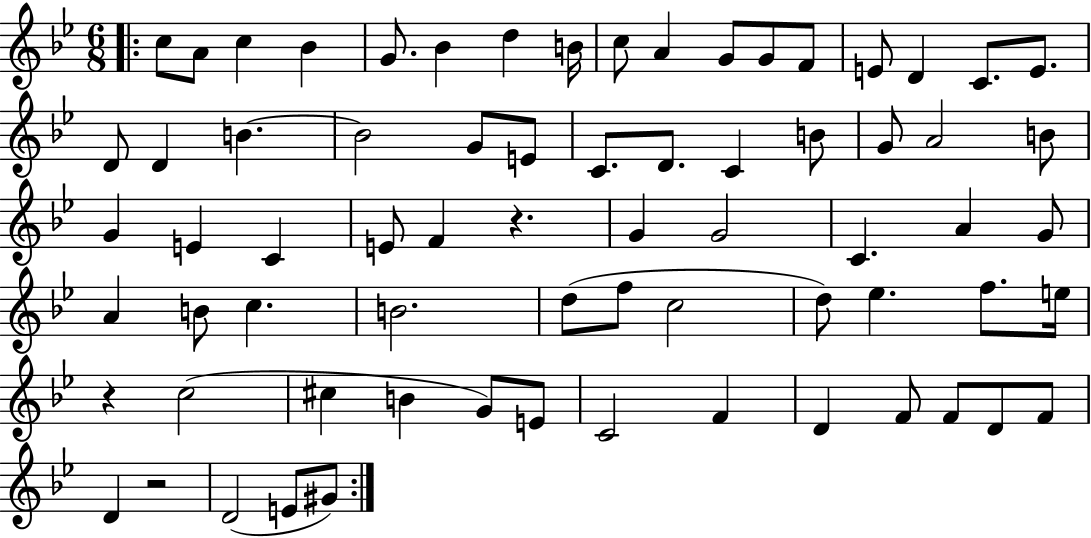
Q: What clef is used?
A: treble